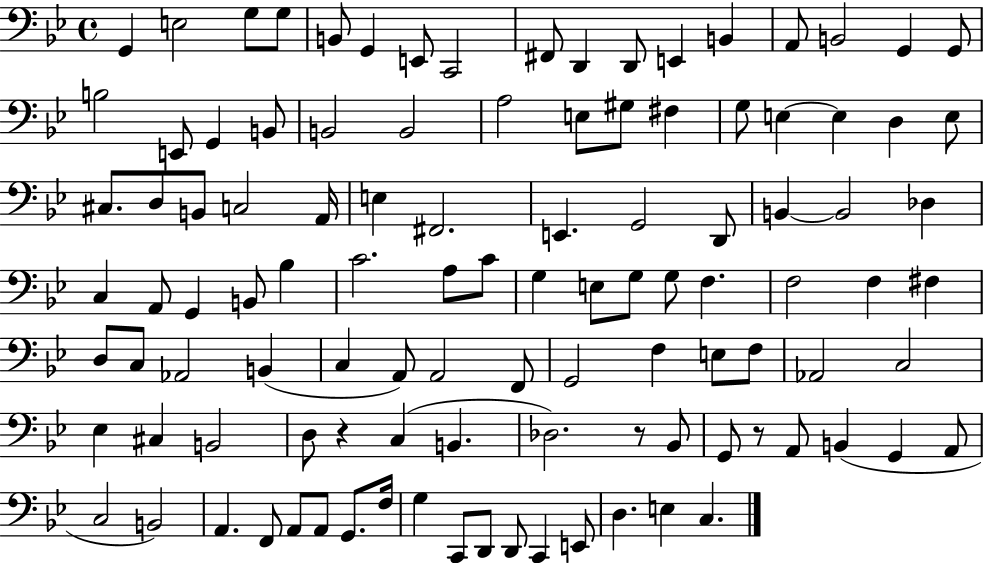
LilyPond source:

{
  \clef bass
  \time 4/4
  \defaultTimeSignature
  \key bes \major
  g,4 e2 g8 g8 | b,8 g,4 e,8 c,2 | fis,8 d,4 d,8 e,4 b,4 | a,8 b,2 g,4 g,8 | \break b2 e,8 g,4 b,8 | b,2 b,2 | a2 e8 gis8 fis4 | g8 e4~ e4 d4 e8 | \break cis8. d8 b,8 c2 a,16 | e4 fis,2. | e,4. g,2 d,8 | b,4~ b,2 des4 | \break c4 a,8 g,4 b,8 bes4 | c'2. a8 c'8 | g4 e8 g8 g8 f4. | f2 f4 fis4 | \break d8 c8 aes,2 b,4( | c4 a,8) a,2 f,8 | g,2 f4 e8 f8 | aes,2 c2 | \break ees4 cis4 b,2 | d8 r4 c4( b,4. | des2.) r8 bes,8 | g,8 r8 a,8 b,4( g,4 a,8 | \break c2 b,2) | a,4. f,8 a,8 a,8 g,8. f16 | g4 c,8 d,8 d,8 c,4 e,8 | d4. e4 c4. | \break \bar "|."
}